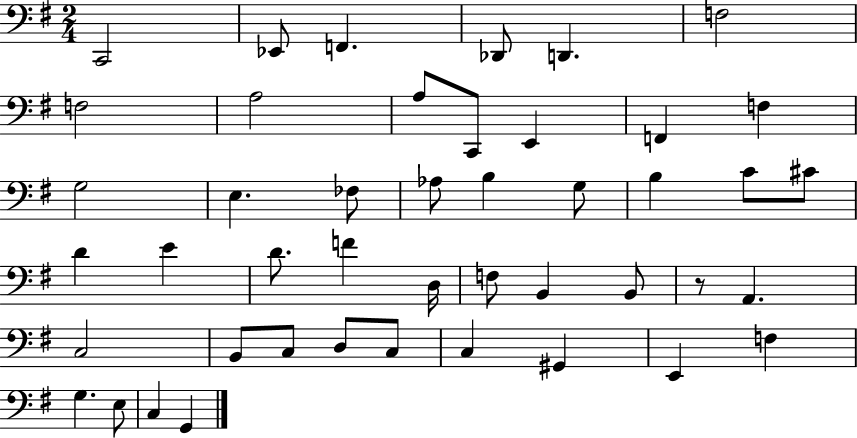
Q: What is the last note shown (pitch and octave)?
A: G2